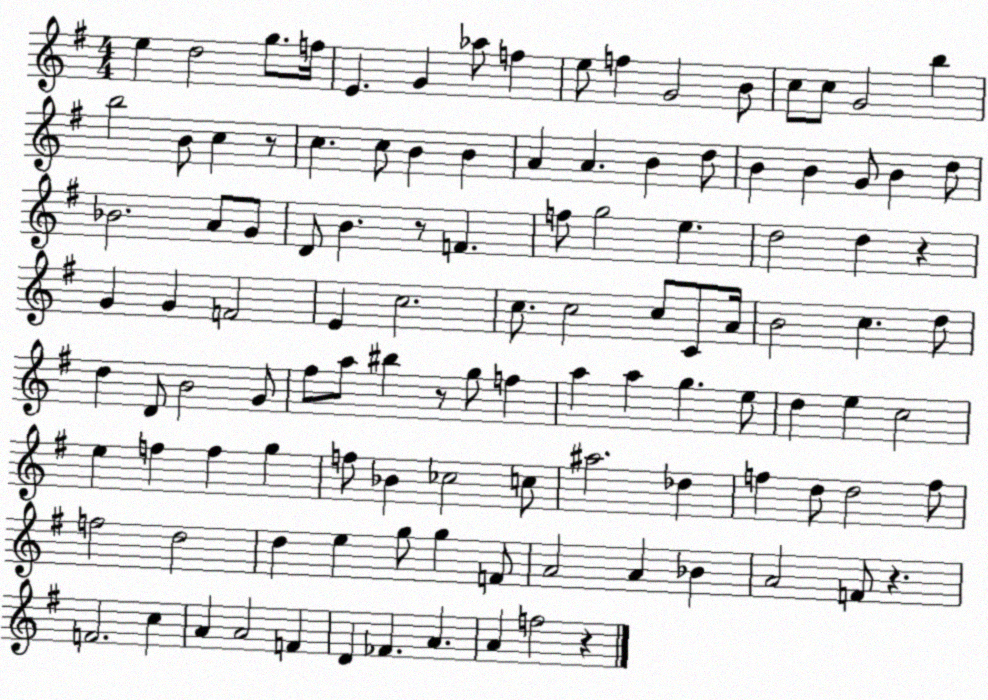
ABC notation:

X:1
T:
M:4/4
L:1/8
K:G
e2 d4 g3/2 =f/2 | E3 G2 _a =f2 | e =f2 G4 B | c c G4 b2 |
b4 B c2 z | c3 c B2 B2 | A2 A3 B2 d | B2 B2 G B2 d |
_B6 A G | D B3 z =F3 | =f g4 e3 | d4 d2 z2 |
G2 G2 =F4 | E2 c6 | c3/2 c4 c C A/2 | B4 c3 d |
d2 D B4 G | f a ^b2 z g =f2 | a2 a2 g3 e | d2 e2 c4 |
e2 =f2 =f2 g2 | =f _B2 _c4 =c | ^a6 _d2 | =f2 d d4 =f |
=f4 d4 | d2 e2 g g2 =F | A4 A2 _B2 | A4 =F z3 |
=F6 c2 | A2 A4 =F2 | D2 _F3 A3 | A2 =f4 z2 |]